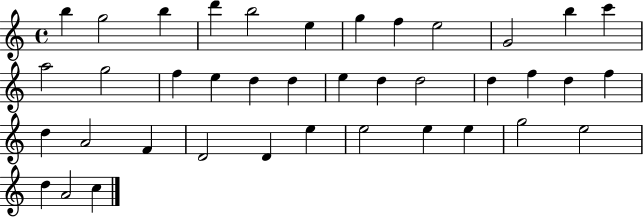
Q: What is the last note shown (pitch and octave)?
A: C5